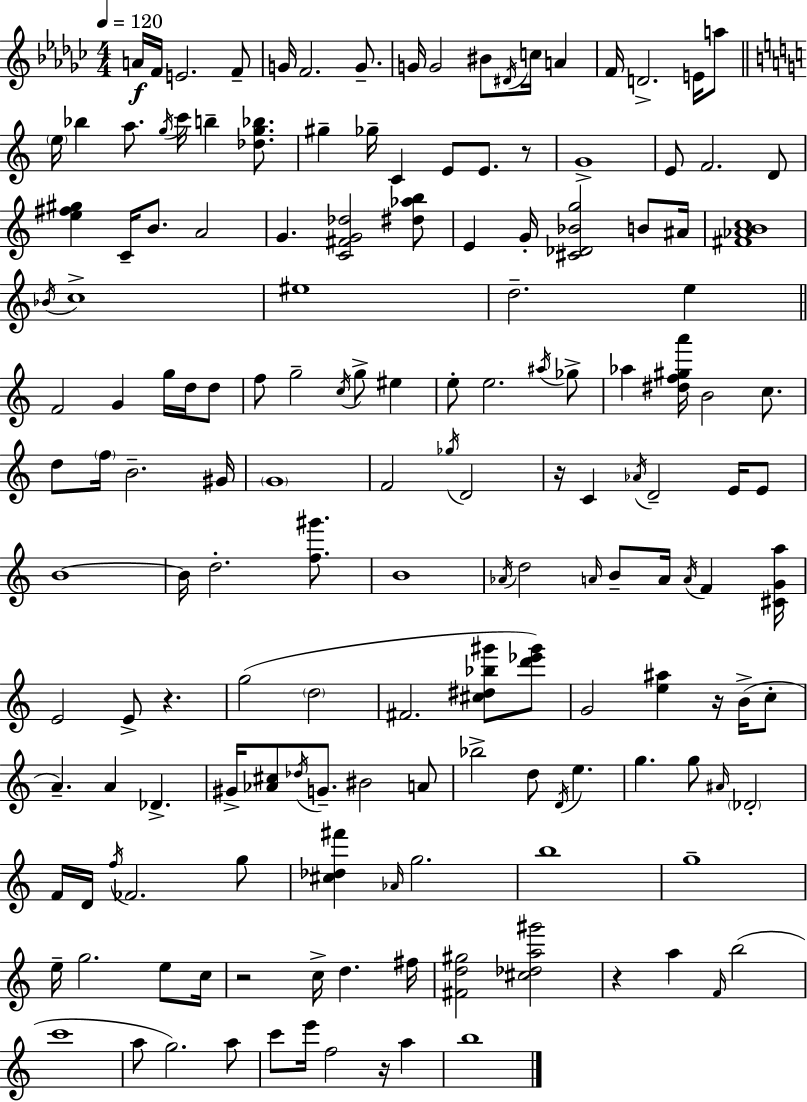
A4/s F4/s E4/h. F4/e G4/s F4/h. G4/e. G4/s G4/h B#4/e {D#4/s} C5/s A4/q F4/s D4/h. E4/s A5/e E5/s Bb5/q A5/e. {G5/s} C6/s B5/q [Db5,G5,Bb5]/e. G#5/q Gb5/s C4/q E4/e E4/e. R/e G4/w E4/e F4/h. D4/e [E5,F#5,G#5]/q C4/s B4/e. A4/h G4/q. [C4,F#4,G4,Db5]/h [D#5,Ab5,B5]/e E4/q G4/s [C#4,Db4,Bb4,G5]/h B4/e A#4/s [F#4,Ab4,B4,C5]/w {Bb4/s} C5/w E#5/w D5/h. E5/q F4/h G4/q G5/s D5/s D5/e F5/e G5/h {C5/s} G5/e E#5/q E5/e E5/h. {A#5/s} Gb5/e Ab5/q [D#5,F5,G#5,A6]/s B4/h C5/e. D5/e F5/s B4/h. G#4/s G4/w F4/h {Gb5/s} D4/h R/s C4/q {Ab4/s} D4/h E4/s E4/e B4/w B4/s D5/h. [F5,G#6]/e. B4/w {Ab4/s} D5/h {A4/s} B4/e A4/s {A4/s} F4/q [C#4,G4,A5]/s E4/h E4/e R/q. G5/h D5/h F#4/h. [C#5,D#5,Bb5,G#6]/e [D6,Eb6,G#6]/e G4/h [E5,A#5]/q R/s B4/s C5/e A4/q. A4/q Db4/q. G#4/s [Ab4,C#5]/e {Db5/s} G4/e. B#4/h A4/e Bb5/h D5/e {D4/s} E5/q. G5/q. G5/e {A#4/s} Db4/h F4/s D4/s {F5/s} Fb4/h. G5/e [C#5,Db5,F#6]/q {Ab4/s} G5/h. B5/w G5/w E5/s G5/h. E5/e C5/s R/h C5/s D5/q. F#5/s [F#4,D5,G#5]/h [C#5,Db5,A5,G#6]/h R/q A5/q {F4/s} B5/h C6/w A5/e G5/h. A5/e C6/e E6/s F5/h R/s A5/q B5/w